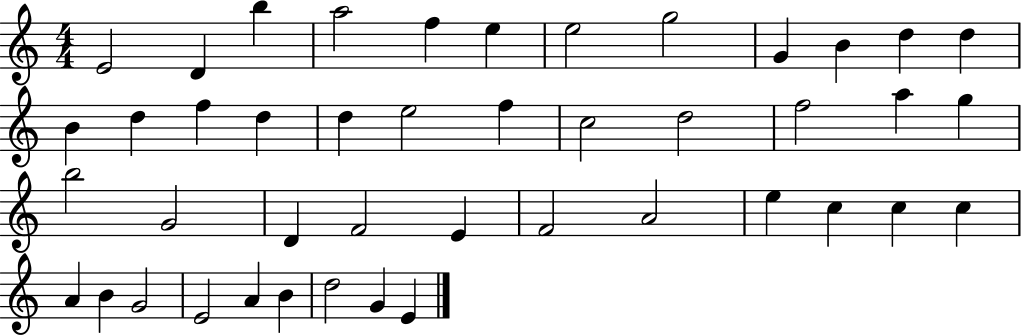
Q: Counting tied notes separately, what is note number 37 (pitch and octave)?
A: B4